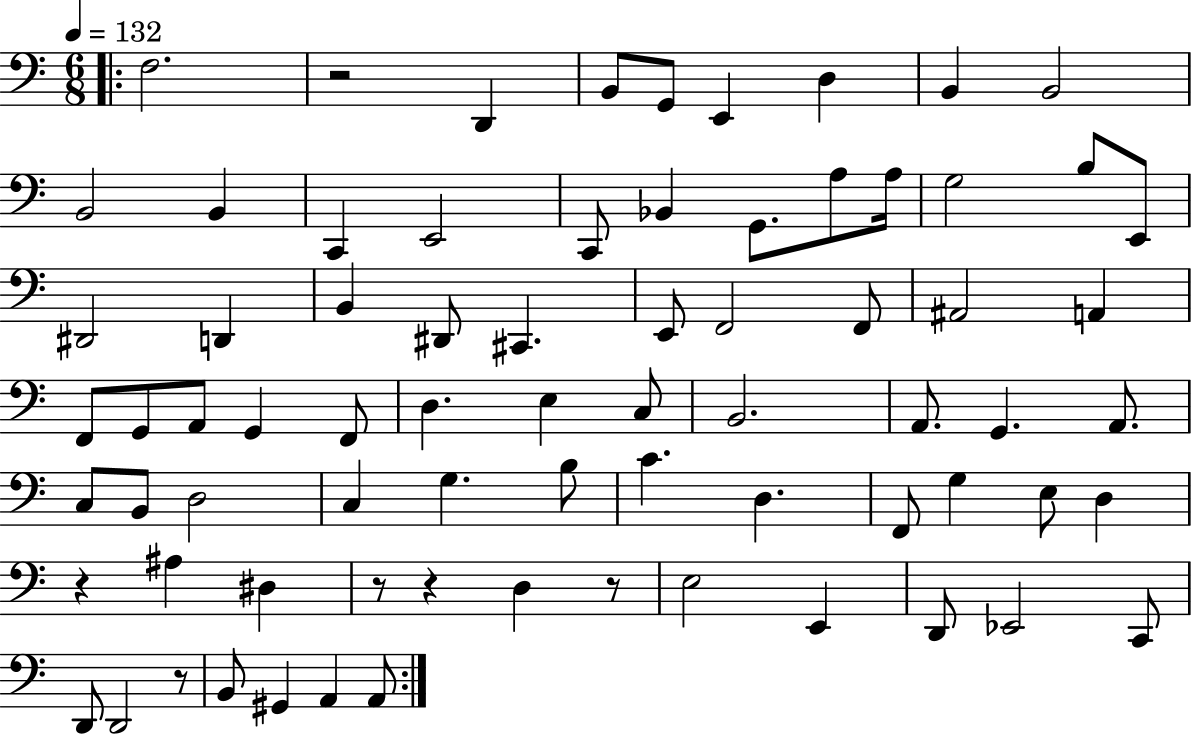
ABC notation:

X:1
T:
M:6/8
L:1/8
Q:1/4=132
K:C clef=bass
|: F,6 | z4 D,,2 | B,, G,, E,,2 D,2 | B,,2 B,,4 |
B,,4 B,,2 | C,,2 E,,4 | C,, _B,,2 G,,3/2 A, A,/2 | G,4 B, E,, |
^D,,4 =D,,2 | B,,2 ^D,, ^C,,3 | E,, F,,4 F,, | ^A,,4 =A,,2 |
F,, G,, A,, G,,2 F,, | D,3 E,2 C, | B,,6 | A,,3/2 G,,3 A,,3/2 |
C, B,, D,4 | C,2 G,3 B, | C3 D,3 | F,, G,2 E, D,2 |
z2 ^A,2 ^D,2 | z z2 D,2 z | E,4 E,,2 | D,, _E,,4 C,, |
D,, D,,4 z | B,, ^G,,2 A,,2 A,, :|